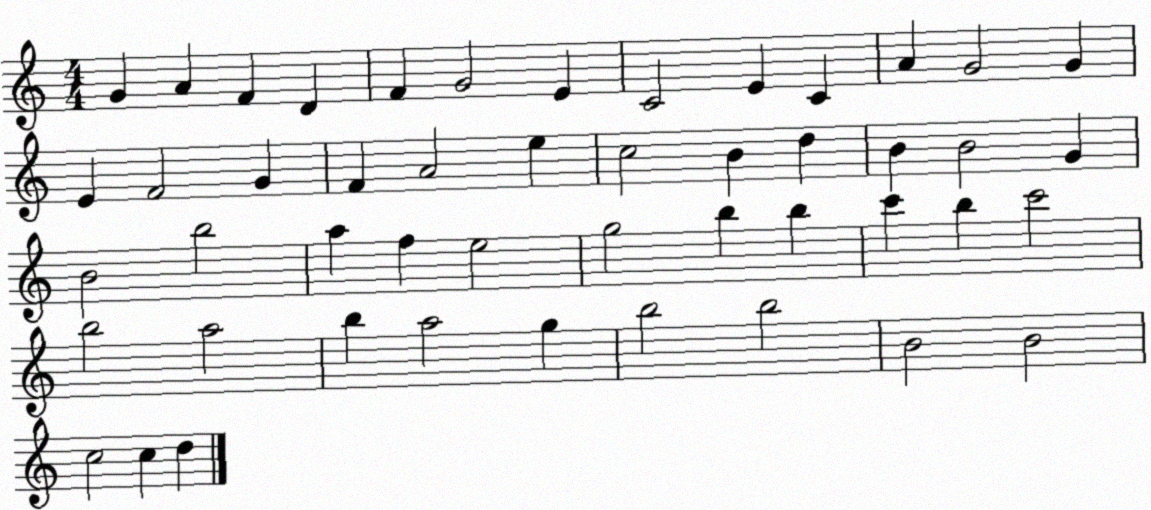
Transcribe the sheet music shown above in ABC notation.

X:1
T:
M:4/4
L:1/8
K:C
G2 A2 F2 D2 | F2 G4 E2 | C4 E2 C2 | A2 G4 G2 |
E2 F4 G2 | F2 A4 e2 | c4 B2 d2 | B2 B4 G2 |
B4 b4 | a2 f2 e4 | g4 b2 b2 | c'2 b2 c'4 |
b4 a4 | b2 a4 g2 | b4 b4 | B4 B4 |
c4 c2 d2 |]